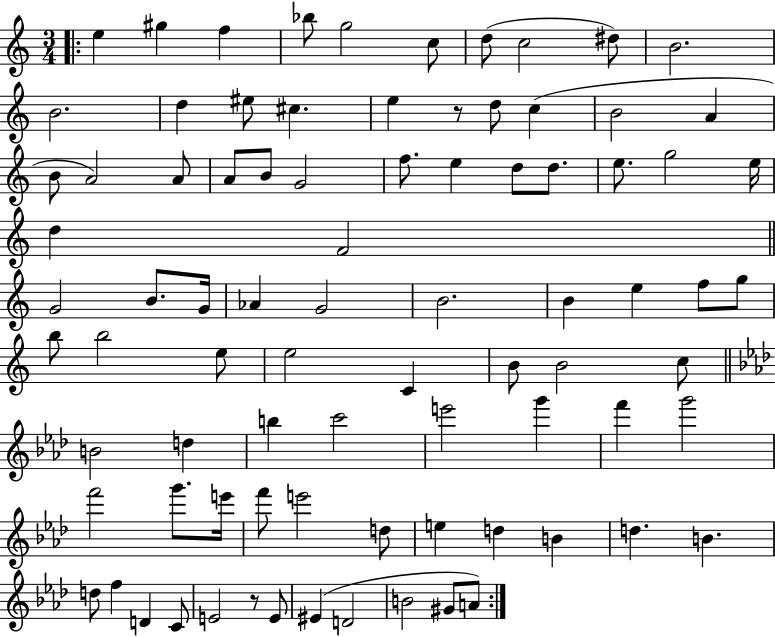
E5/q G#5/q F5/q Bb5/e G5/h C5/e D5/e C5/h D#5/e B4/h. B4/h. D5/q E#5/e C#5/q. E5/q R/e D5/e C5/q B4/h A4/q B4/e A4/h A4/e A4/e B4/e G4/h F5/e. E5/q D5/e D5/e. E5/e. G5/h E5/s D5/q F4/h G4/h B4/e. G4/s Ab4/q G4/h B4/h. B4/q E5/q F5/e G5/e B5/e B5/h E5/e E5/h C4/q B4/e B4/h C5/e B4/h D5/q B5/q C6/h E6/h G6/q F6/q G6/h F6/h G6/e. E6/s F6/e E6/h D5/e E5/q D5/q B4/q D5/q. B4/q. D5/e F5/q D4/q C4/e E4/h R/e E4/e E#4/q D4/h B4/h G#4/e A4/e